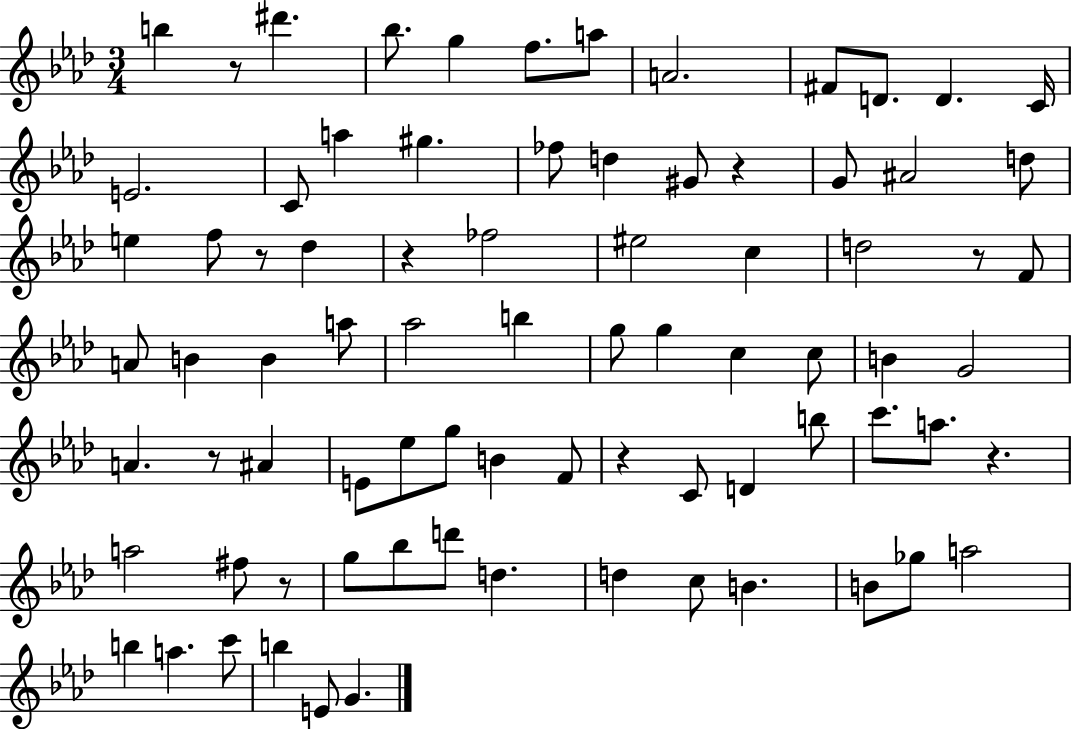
X:1
T:
M:3/4
L:1/8
K:Ab
=b2 z ^d'3 | b3/2 g2 f3/2 =a | =A6 | ^F =D3/2 =D3 C/2 |
=E6 | C =a2 ^g3 | _f =d2 ^G z2 | G ^A4 =d |
=e2 f z d2 | z2 _f4 | ^e4 c2 | =d4 z F |
=A =B2 =B2 =a | a4 =b2 | g g2 c2 c | =B2 G4 |
=A3 z ^A2 | =E _e g =B2 F | z2 C =D2 =b | c'3/2 =a3/2 z3 |
=a4 ^f z | g b =d' =d3 | =d2 c =B3 | =B _g =a4 |
=b2 =a3 c' | =b2 =E G3 |]